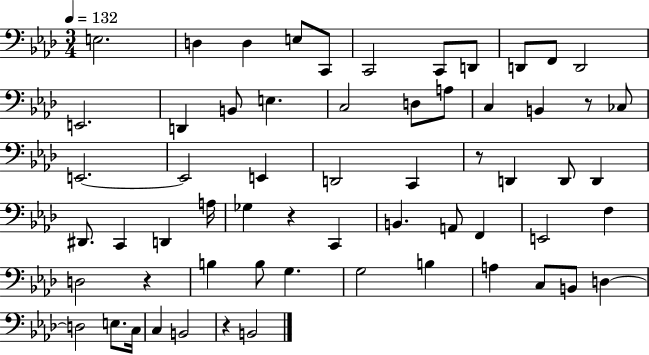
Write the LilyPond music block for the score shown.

{
  \clef bass
  \numericTimeSignature
  \time 3/4
  \key aes \major
  \tempo 4 = 132
  e2. | d4 d4 e8 c,8 | c,2 c,8 d,8 | d,8 f,8 d,2 | \break e,2. | d,4 b,8 e4. | c2 d8 a8 | c4 b,4 r8 ces8 | \break e,2.~ | e,2 e,4 | d,2 c,4 | r8 d,4 d,8 d,4 | \break dis,8. c,4 d,4 a16 | ges4 r4 c,4 | b,4. a,8 f,4 | e,2 f4 | \break d2 r4 | b4 b8 g4. | g2 b4 | a4 c8 b,8 d4~ | \break d2 e8. c16 | c4 b,2 | r4 b,2 | \bar "|."
}